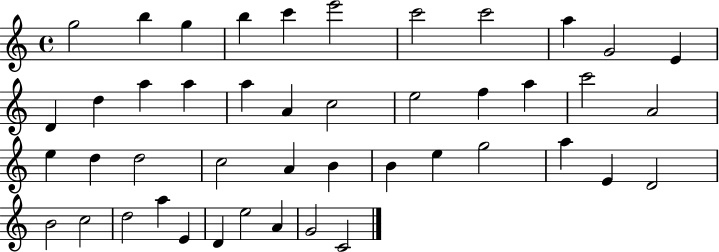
G5/h B5/q G5/q B5/q C6/q E6/h C6/h C6/h A5/q G4/h E4/q D4/q D5/q A5/q A5/q A5/q A4/q C5/h E5/h F5/q A5/q C6/h A4/h E5/q D5/q D5/h C5/h A4/q B4/q B4/q E5/q G5/h A5/q E4/q D4/h B4/h C5/h D5/h A5/q E4/q D4/q E5/h A4/q G4/h C4/h